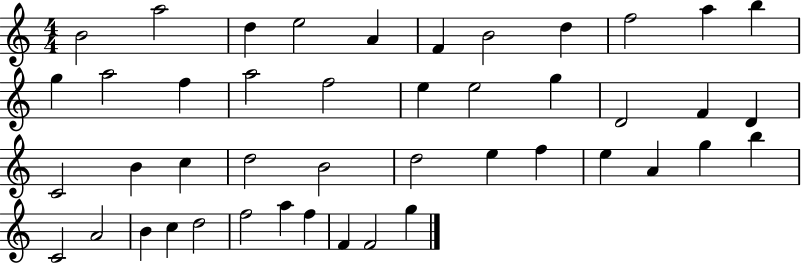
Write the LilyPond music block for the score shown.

{
  \clef treble
  \numericTimeSignature
  \time 4/4
  \key c \major
  b'2 a''2 | d''4 e''2 a'4 | f'4 b'2 d''4 | f''2 a''4 b''4 | \break g''4 a''2 f''4 | a''2 f''2 | e''4 e''2 g''4 | d'2 f'4 d'4 | \break c'2 b'4 c''4 | d''2 b'2 | d''2 e''4 f''4 | e''4 a'4 g''4 b''4 | \break c'2 a'2 | b'4 c''4 d''2 | f''2 a''4 f''4 | f'4 f'2 g''4 | \break \bar "|."
}